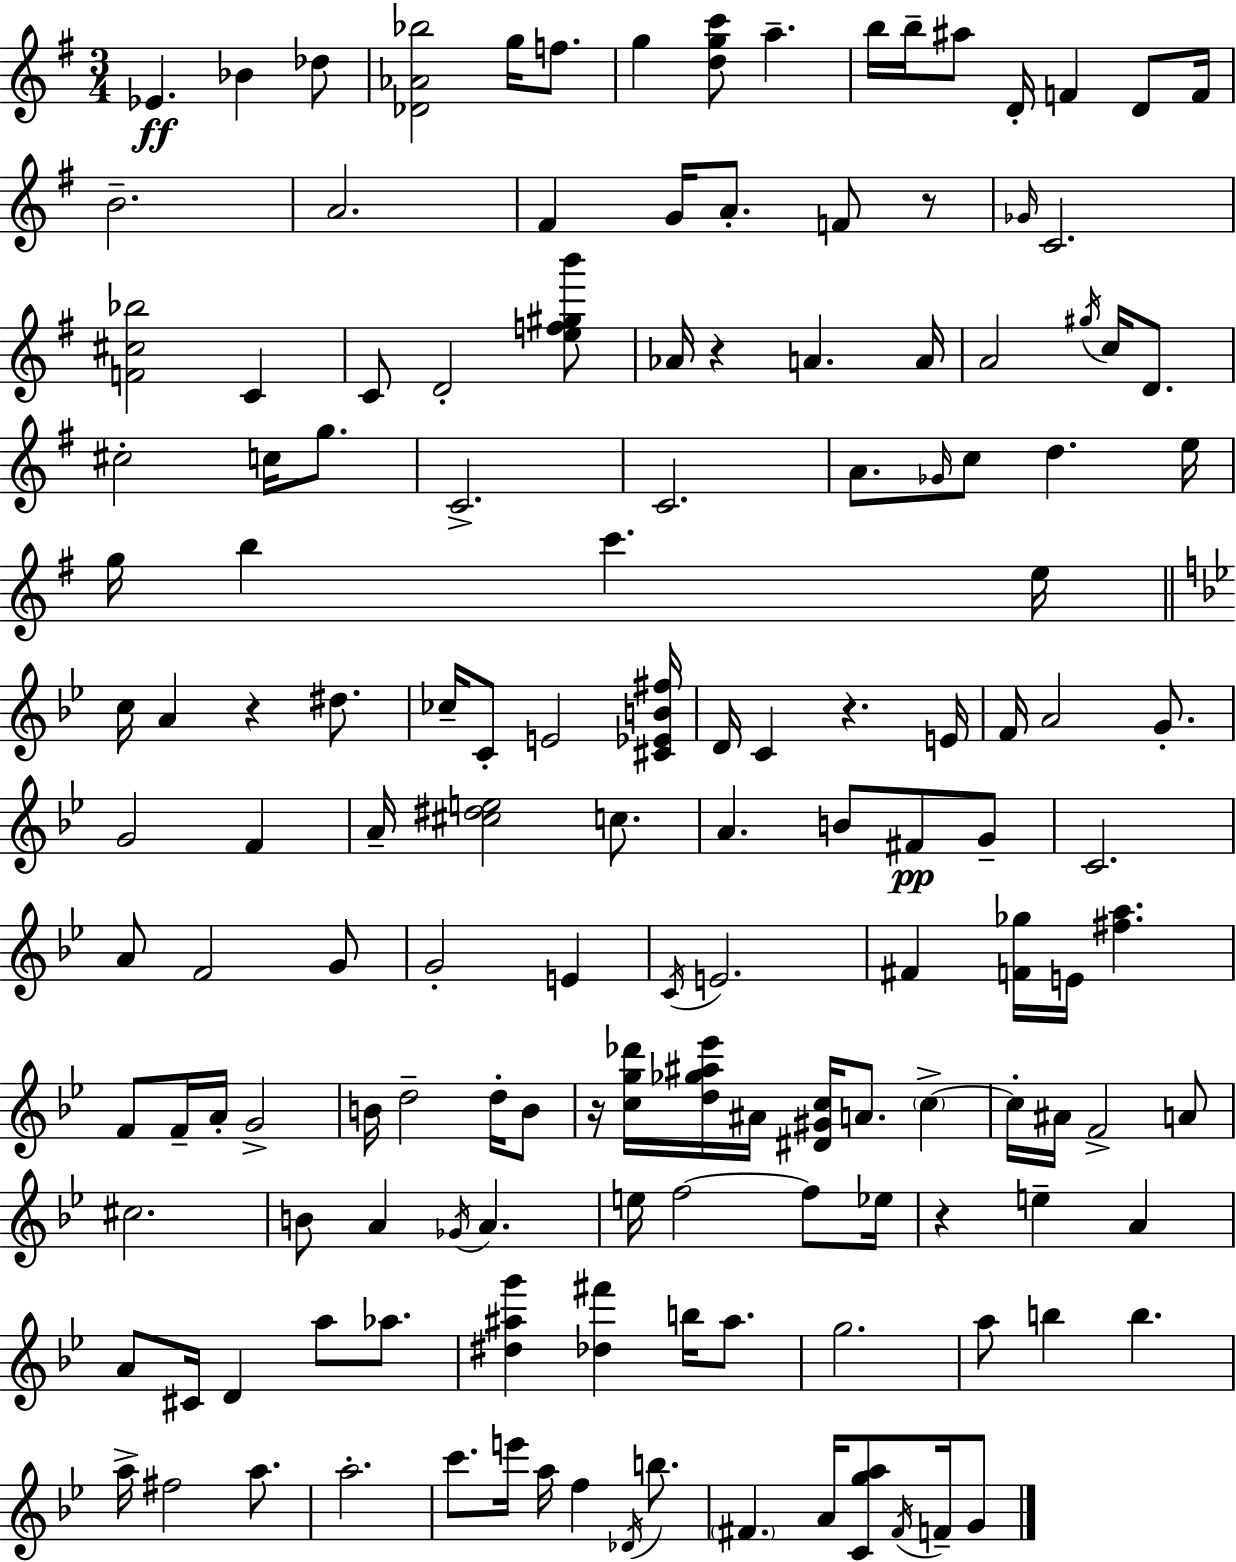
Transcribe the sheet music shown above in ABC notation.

X:1
T:
M:3/4
L:1/8
K:G
!ff!_E3 _B2 _d | [_D_A_b]4 g/2 =f3/2 | g2 [dgc'] !tenuto!a3 | b/2 !tenuto!b/2 ^a .D/2 =F2 D =F/2 |
!tenuto!B6 | A6 | F2 G/2 .A3/2 =F z | {_G/2} C6 |
[=F^c_b]4 =C2 | C .D4 [e=f^gb'] | _A/2 z2 =A3 =A/2 | A4 {/^g/2} c/2 D3/2 |
.^c4 =c/2 g3/2 | !accent!C6 | C6 | A3/2 {_G/2} c d3 e/2 |
g/2 b2 c'3 e/2 ||
K:Bb
c/2 A2 z2 ^d3/2 | !tenuto!_c/2 .=C =E4 [^C_E=B^f]/2 | D/2 C2 z3 =E/2 | F/2 A4 .G3/2 |
G4 F2 | !tenuto!A/2 [^c^d=e]4 =c3/2 | A3 =B !pp!^F !tenuto!G | C6 |
A F4 G | .G4 =E2 | {/C/2} =E6 | ^F2 [=F_g]/2 =E/2 [^fa]3 |
F !tenuto!F/2 .A/2 !accent!G4 | =B/2 !tenuto!d4 .d/2 =B | z/2 [cg_d']/2 [=d_g^ae']/2 ^A/2 [^D^Gc]/2 =A3/2 !accent!c2- | .c/2 ^A/2 !accent!F4 =A |
^c6 | =B A2 {/_G/2} A3 | =e/2 f4- f _e/2 | z2 !tenuto!=e2 A2 |
A ^C/2 D2 a _a3/2 | [^d^ag']2 [_d^f']2 =b/2 ^a3/2 | g6 | a =b2 =b3 |
!accent!a/2 ^f4 a3/2 | .a6 | c'3/2 =e'/2 a/2 f2 {/_D/2} =b3/2 | ^F3 A/2 [Cga] {/^F/2} !tenuto!=F/2 G |]